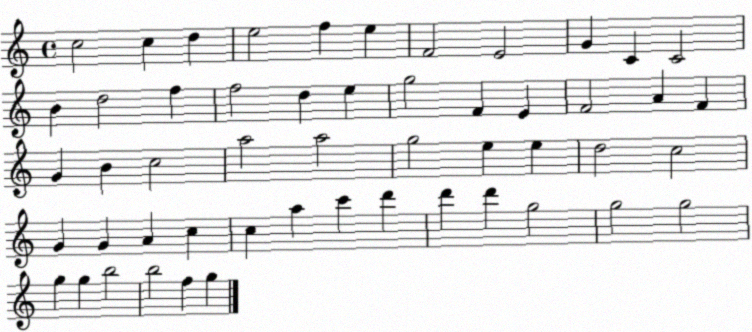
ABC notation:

X:1
T:
M:C
L:1/8
K:C
c4 c2 d2 | e4 f2 e2 | F4 E4 | G2 C2 C4 |
B2 d4 f2 | f4 d2 e2 | g4 F2 E2 | F4 A2 F2 |
G2 B2 c4 | a4 a4 | g4 e2 e2 | d4 c4 |
G2 G2 A2 c2 | c2 a2 c'2 d'2 | d'2 d'2 g4 | g4 g4 |
g2 g2 b4 | b4 f2 g2 |]